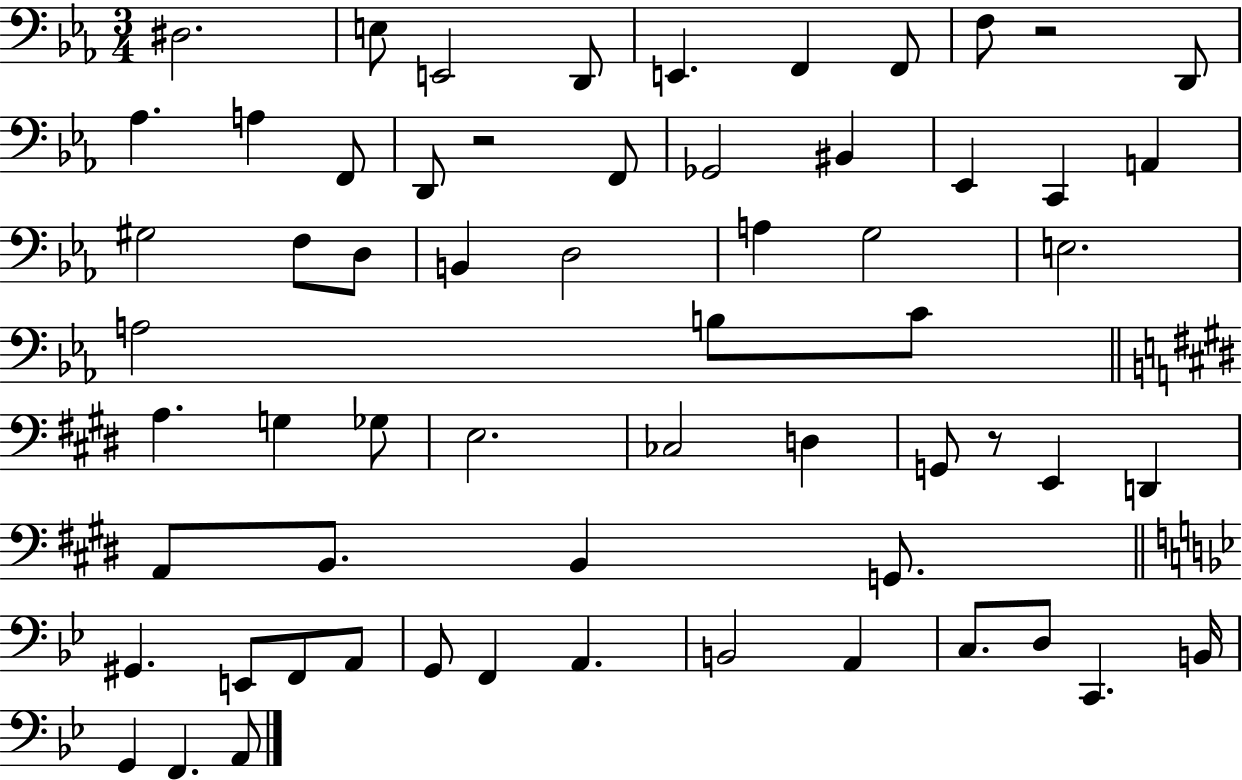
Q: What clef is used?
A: bass